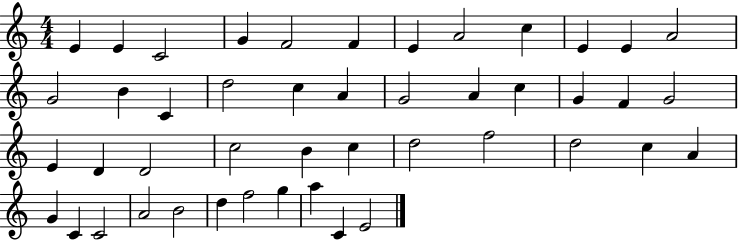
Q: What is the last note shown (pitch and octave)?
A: E4